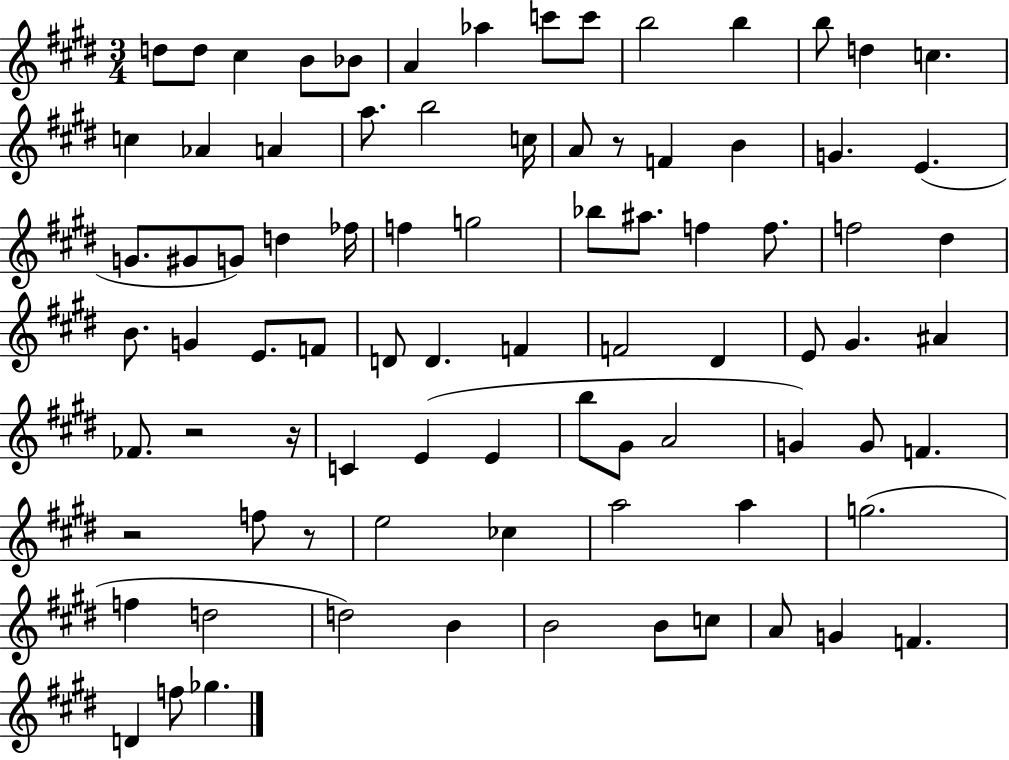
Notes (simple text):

D5/e D5/e C#5/q B4/e Bb4/e A4/q Ab5/q C6/e C6/e B5/h B5/q B5/e D5/q C5/q. C5/q Ab4/q A4/q A5/e. B5/h C5/s A4/e R/e F4/q B4/q G4/q. E4/q. G4/e. G#4/e G4/e D5/q Fb5/s F5/q G5/h Bb5/e A#5/e. F5/q F5/e. F5/h D#5/q B4/e. G4/q E4/e. F4/e D4/e D4/q. F4/q F4/h D#4/q E4/e G#4/q. A#4/q Fb4/e. R/h R/s C4/q E4/q E4/q B5/e G#4/e A4/h G4/q G4/e F4/q. R/h F5/e R/e E5/h Cb5/q A5/h A5/q G5/h. F5/q D5/h D5/h B4/q B4/h B4/e C5/e A4/e G4/q F4/q. D4/q F5/e Gb5/q.